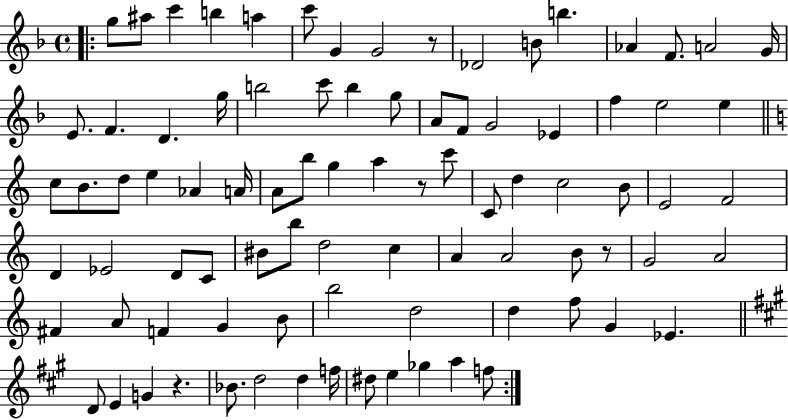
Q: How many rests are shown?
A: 4